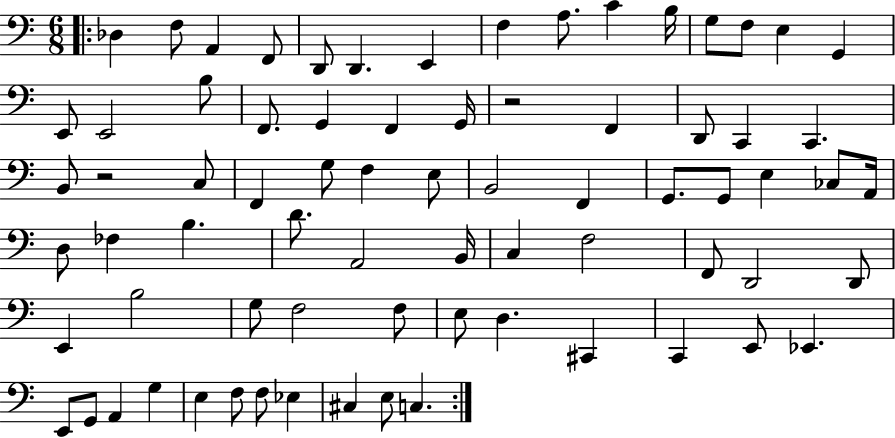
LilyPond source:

{
  \clef bass
  \numericTimeSignature
  \time 6/8
  \key c \major
  \repeat volta 2 { \bar ".|:" des4 f8 a,4 f,8 | d,8 d,4. e,4 | f4 a8. c'4 b16 | g8 f8 e4 g,4 | \break e,8 e,2 b8 | f,8. g,4 f,4 g,16 | r2 f,4 | d,8 c,4 c,4. | \break b,8 r2 c8 | f,4 g8 f4 e8 | b,2 f,4 | g,8. g,8 e4 ces8 a,16 | \break d8 fes4 b4. | d'8. a,2 b,16 | c4 f2 | f,8 d,2 d,8 | \break e,4 b2 | g8 f2 f8 | e8 d4. cis,4 | c,4 e,8 ees,4. | \break e,8 g,8 a,4 g4 | e4 f8 f8 ees4 | cis4 e8 c4. | }
}